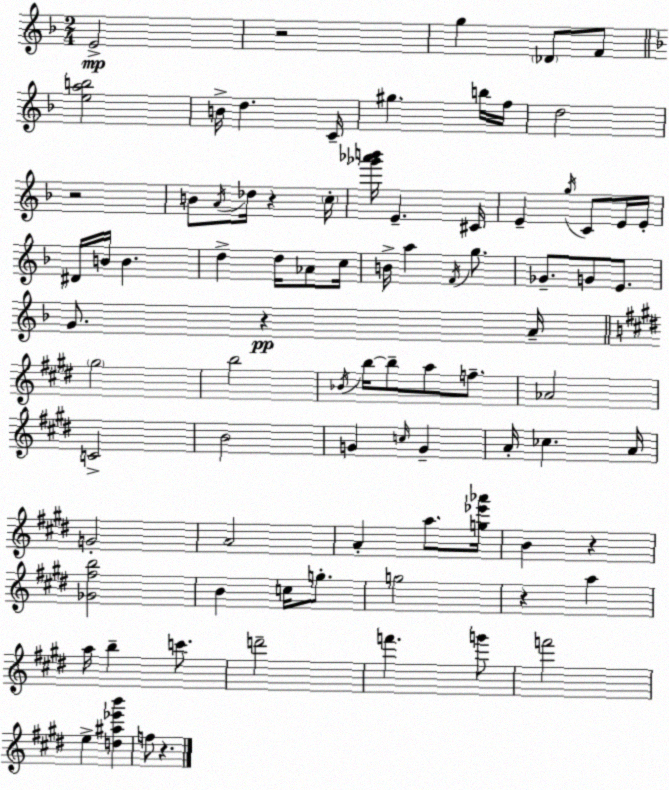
X:1
T:
M:2/4
L:1/8
K:Dm
!mp!!accent!E4 | z4 | g2 _D F ||
K:F
[ea=b]4 | !accent!=B/2 d3 !tenuto!C/2 | ^g3 =b/2 f/2 | d4 |
z4 | =B {/A/2} _d/2 z2 .c/2 | [_g'_a'=b']/2 !tenuto!E3 ^C/2 | !tenuto!E2 {/g/2} C E/2 .E/2 |
^D/2 =B/2 =B3 | !accent!d2 d/2 _A c/2 | !accent!=B/2 a2 {/F/2} g3/2 | !tenuto!_G3/2 =G E3/2 |
G3/2 !pp!z2 !tenuto!A/2 ||
K:E
g4 | b4 | {/_B/2} =b/2- !tenuto!=b a !tenuto!=f3/2 | _A4 |
!accent!=C4 | B4 | =G2 {=c/2} !tenuto!=G2 | .A/2 _c3 A/2 |
.=G4 | A4 | .A2 a3/2 [=g_e'_a']/2 | B2 z2 |
[_Gfb]4 | B2 =c/2 .=g3/2 | =g4 | z2 a2 |
a/2 !tenuto!b2 =c'3/2 | !tenuto!=d'4 | =f'3 =g' | =f'4 |
!accent!e2 [=d^a_e'b']2 | =f z3 |]